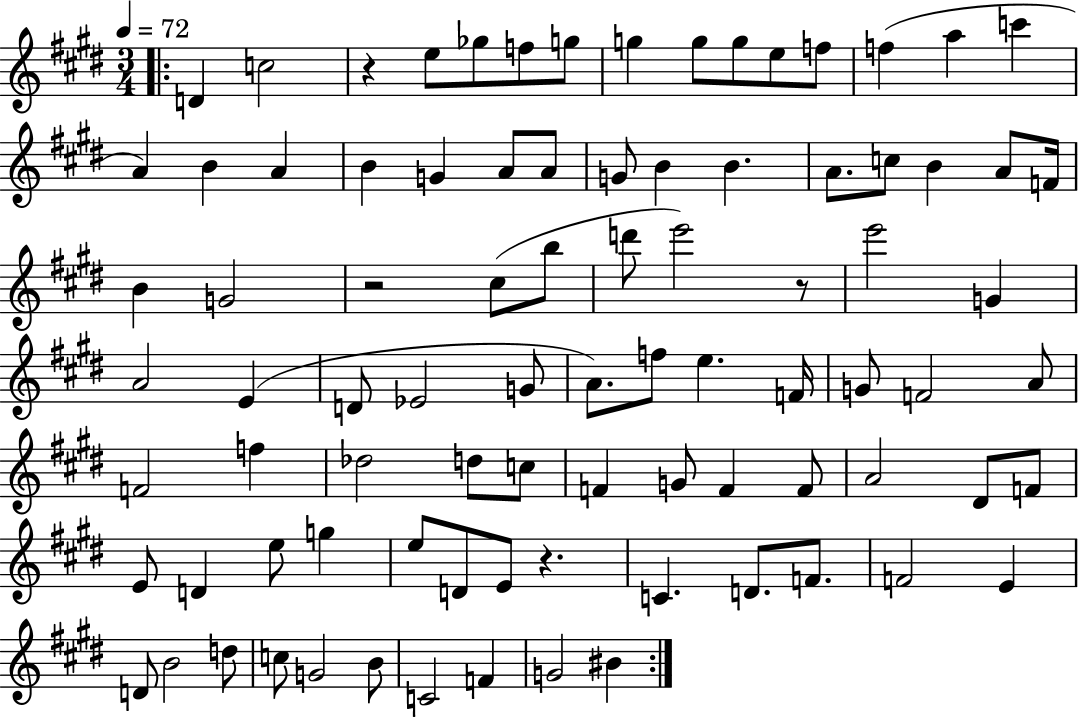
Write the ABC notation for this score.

X:1
T:
M:3/4
L:1/8
Q:1/4=72
K:E
|: =D2 =c4 | z2 e _g =f =g | =g2 =g =g e =f | (=f2 a2 =c'2 |
A2) B2 A2 | B2 =G2 A A | =G B2 B3 | A3/2 =c B2 A =F/2 |
B2 =G4 | z4 (c b | =d' e'4) z | e'4 =G2 |
A4 (E2 | =D _E4 =G | A3/2) =f e3 =F/2 | =G =F4 A |
=F4 =f2 | _d4 =d =c | =F2 =G =F2 =F | A4 D =F |
E =D2 e =g2 | e =D E z3 | =C3 =D3/2 =F3/2 | =F4 E2 |
=D B4 =d | =c =G4 B | =C4 =F2 | =G4 ^B2 :|